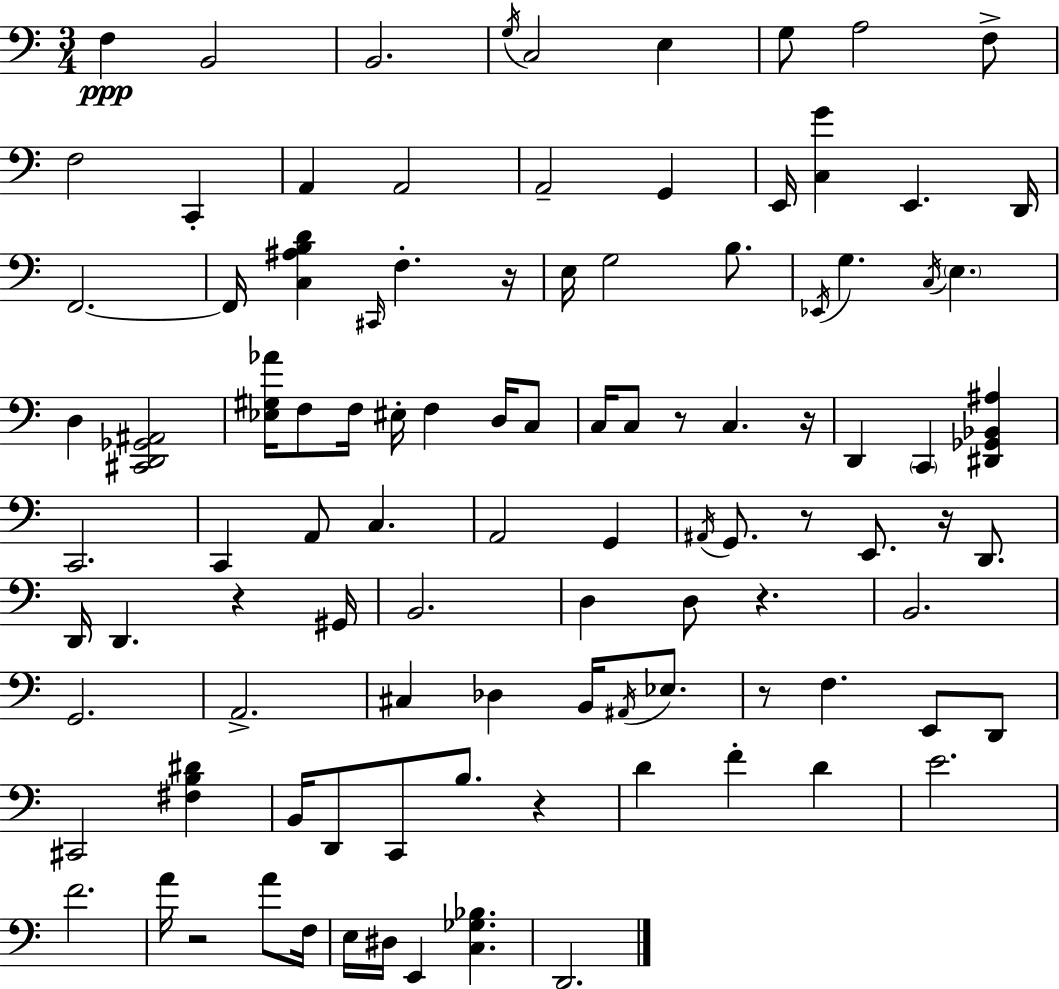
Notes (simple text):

F3/q B2/h B2/h. {G3/s} C3/h E3/q G3/e A3/h F3/e F3/h C2/q A2/q A2/h A2/h G2/q E2/s [C3,G4]/q E2/q. D2/s F2/h. F2/s [C3,A#3,B3,D4]/q {C#2/s} F3/q. R/s E3/s G3/h B3/e. {Eb2/s} G3/q. {C3/s} E3/q. D3/q [C#2,D2,Gb2,A#2]/h [Eb3,G#3,Ab4]/s F3/e F3/s E#3/s F3/q D3/s C3/e C3/s C3/e R/e C3/q. R/s D2/q C2/q [D#2,Gb2,Bb2,A#3]/q C2/h. C2/q A2/e C3/q. A2/h G2/q {A#2/s} G2/e. R/e E2/e. R/s D2/e. D2/s D2/q. R/q G#2/s B2/h. D3/q D3/e R/q. B2/h. G2/h. A2/h. C#3/q Db3/q B2/s {A#2/s} Eb3/e. R/e F3/q. E2/e D2/e C#2/h [F#3,B3,D#4]/q B2/s D2/e C2/e B3/e. R/q D4/q F4/q D4/q E4/h. F4/h. A4/s R/h A4/e F3/s E3/s D#3/s E2/q [C3,Gb3,Bb3]/q. D2/h.